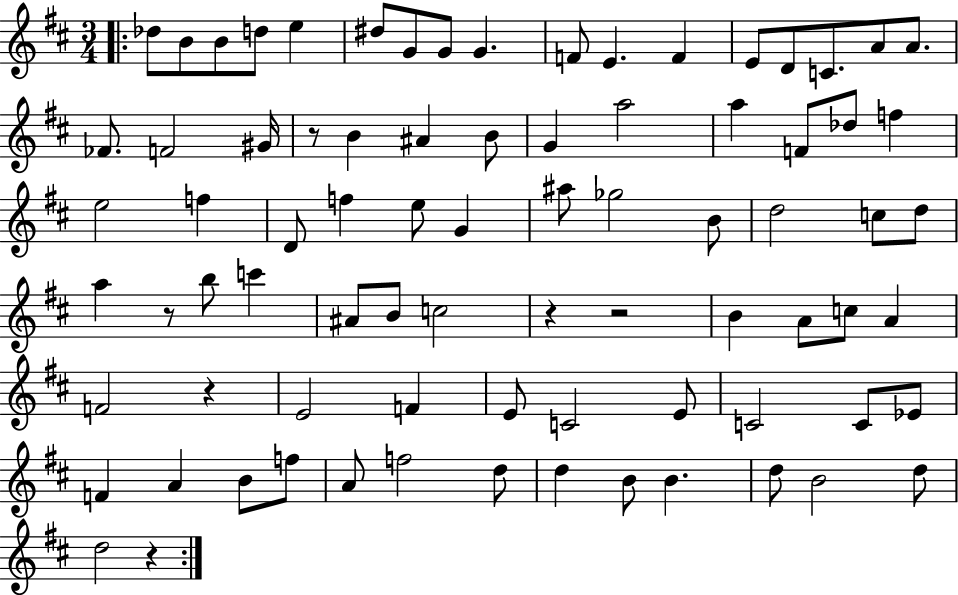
X:1
T:
M:3/4
L:1/8
K:D
|: _d B B =d e2 | ^d G G G3 | =F E3 =F2 | E D =C3/2 A A3/2 |
_F3/2 =F4 ^G/2 | z B2 ^A2 B | G2 a4 | a2 =F _d =f2 |
e4 =f2 | D =f2 e G2 | ^a _g4 B | d4 =c d |
a2 z b =c'2 | ^A B =c4 | z2 z4 | B2 A =c A2 |
=F4 z2 | E4 =F2 | E =C4 E | =C4 =C _E |
=F2 A2 B =f | A =f4 d | d2 B B3 | d B4 d |
d4 z2 :|